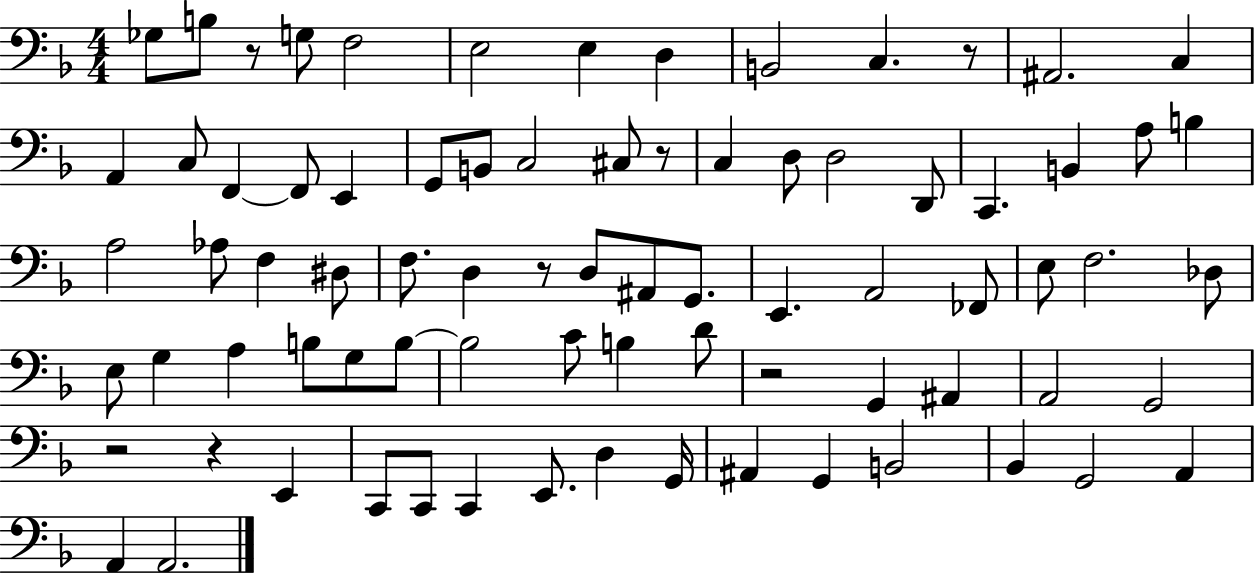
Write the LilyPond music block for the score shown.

{
  \clef bass
  \numericTimeSignature
  \time 4/4
  \key f \major
  ges8 b8 r8 g8 f2 | e2 e4 d4 | b,2 c4. r8 | ais,2. c4 | \break a,4 c8 f,4~ f,8 e,4 | g,8 b,8 c2 cis8 r8 | c4 d8 d2 d,8 | c,4. b,4 a8 b4 | \break a2 aes8 f4 dis8 | f8. d4 r8 d8 ais,8 g,8. | e,4. a,2 fes,8 | e8 f2. des8 | \break e8 g4 a4 b8 g8 b8~ | b2 c'8 b4 d'8 | r2 g,4 ais,4 | a,2 g,2 | \break r2 r4 e,4 | c,8 c,8 c,4 e,8. d4 g,16 | ais,4 g,4 b,2 | bes,4 g,2 a,4 | \break a,4 a,2. | \bar "|."
}